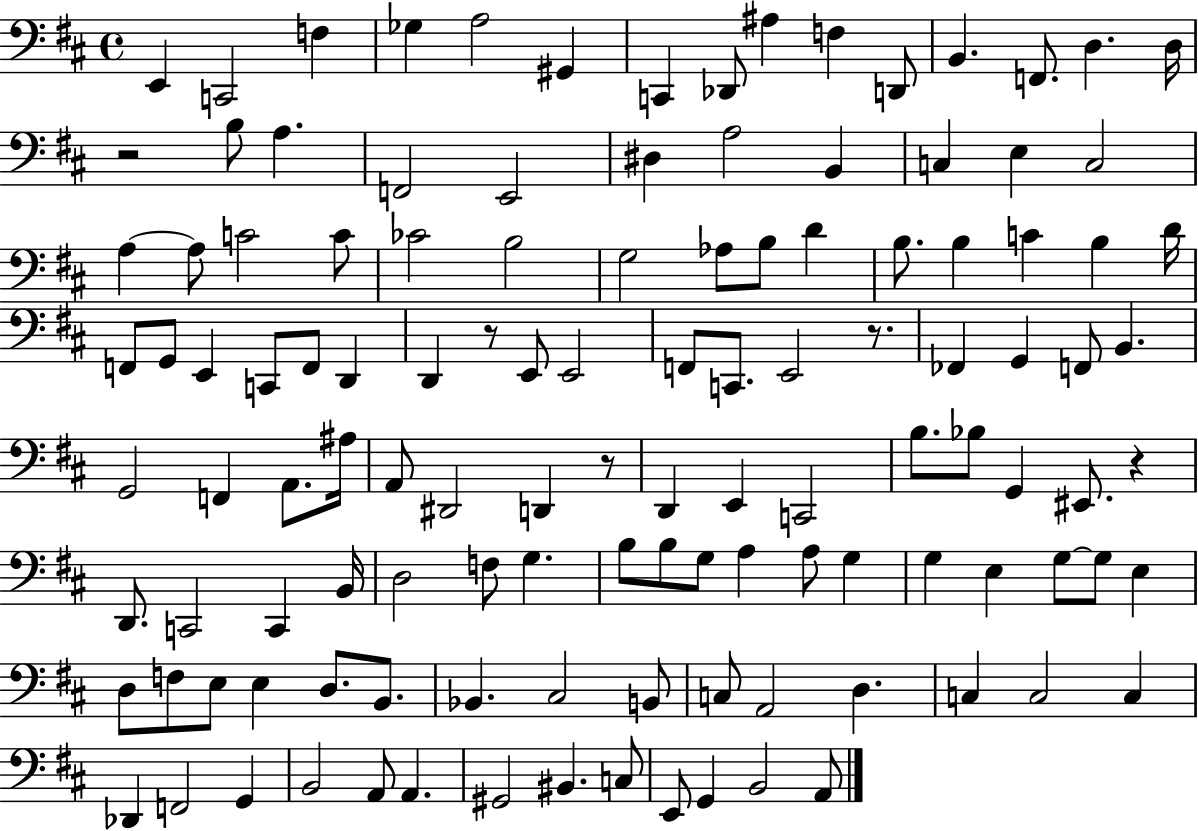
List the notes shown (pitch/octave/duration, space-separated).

E2/q C2/h F3/q Gb3/q A3/h G#2/q C2/q Db2/e A#3/q F3/q D2/e B2/q. F2/e. D3/q. D3/s R/h B3/e A3/q. F2/h E2/h D#3/q A3/h B2/q C3/q E3/q C3/h A3/q A3/e C4/h C4/e Cb4/h B3/h G3/h Ab3/e B3/e D4/q B3/e. B3/q C4/q B3/q D4/s F2/e G2/e E2/q C2/e F2/e D2/q D2/q R/e E2/e E2/h F2/e C2/e. E2/h R/e. Fb2/q G2/q F2/e B2/q. G2/h F2/q A2/e. A#3/s A2/e D#2/h D2/q R/e D2/q E2/q C2/h B3/e. Bb3/e G2/q E#2/e. R/q D2/e. C2/h C2/q B2/s D3/h F3/e G3/q. B3/e B3/e G3/e A3/q A3/e G3/q G3/q E3/q G3/e G3/e E3/q D3/e F3/e E3/e E3/q D3/e. B2/e. Bb2/q. C#3/h B2/e C3/e A2/h D3/q. C3/q C3/h C3/q Db2/q F2/h G2/q B2/h A2/e A2/q. G#2/h B#2/q. C3/e E2/e G2/q B2/h A2/e